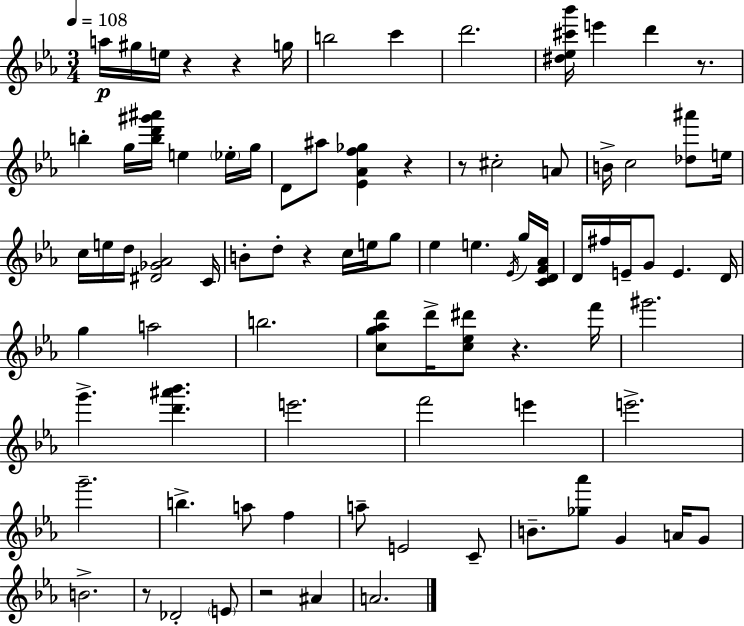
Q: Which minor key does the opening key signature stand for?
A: C minor